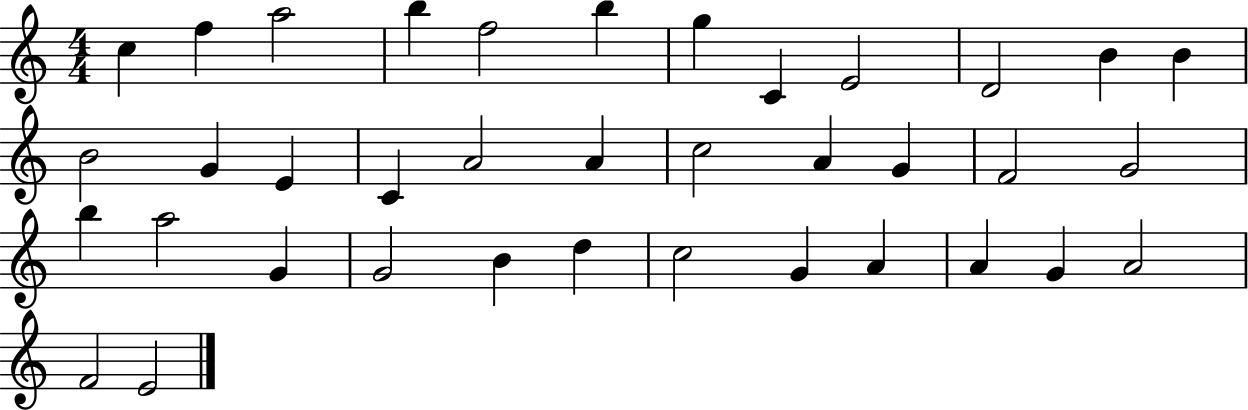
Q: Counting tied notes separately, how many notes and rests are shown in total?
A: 37